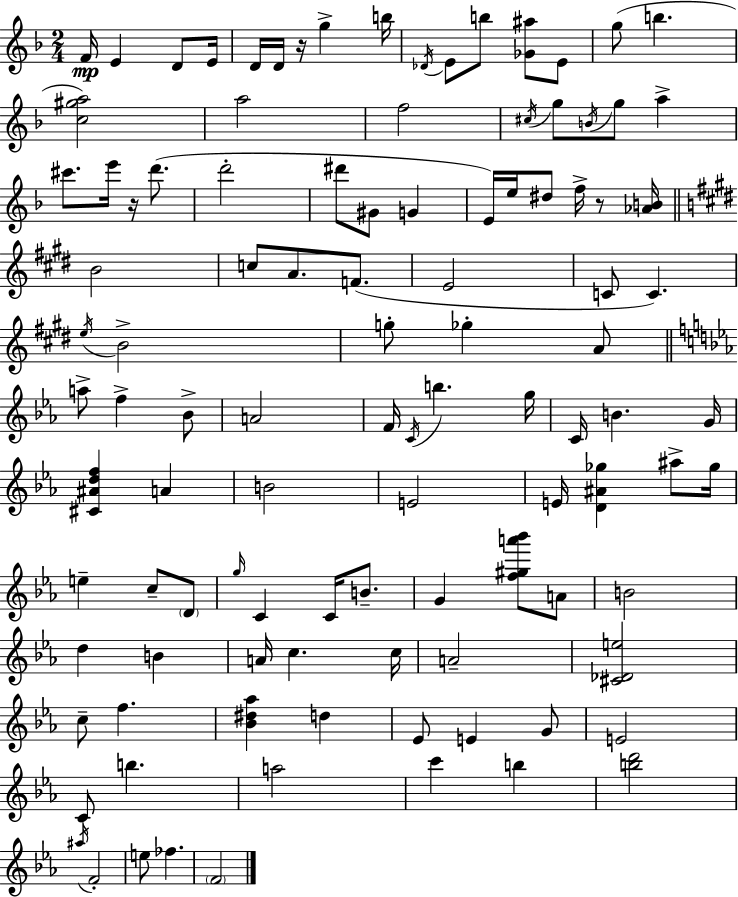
F4/s E4/q D4/e E4/s D4/s D4/s R/s G5/q B5/s {Db4/s} E4/e B5/e [Gb4,A#5]/e E4/e G5/e B5/q. [C5,G#5,A5]/h A5/h F5/h {C#5/s} G5/e {B4/s} G5/e A5/q C#6/e. E6/s R/s D6/e. D6/h D#6/e G#4/e G4/q E4/s E5/s D#5/e F5/s R/e [Ab4,B4]/s B4/h C5/e A4/e. F4/e. E4/h C4/e C4/q. {E5/s} B4/h G5/e Gb5/q A4/e A5/e F5/q Bb4/e A4/h F4/s {C4/s} B5/q. G5/s C4/s B4/q. G4/s [C#4,A#4,D5,F5]/q A4/q B4/h E4/h E4/s [D4,A#4,Gb5]/q A#5/e Gb5/s E5/q C5/e D4/e {G5/s} C4/q C4/s B4/e. G4/q [F5,G#5,A6,Bb6]/e A4/e B4/h D5/q B4/q A4/s C5/q. C5/s A4/h [C#4,Db4,E5]/h C5/e F5/q. [Bb4,D#5,Ab5]/q D5/q Eb4/e E4/q G4/e E4/h C4/e B5/q. A5/h C6/q B5/q [B5,D6]/h {A#5/s} F4/h E5/e Fb5/q. F4/h